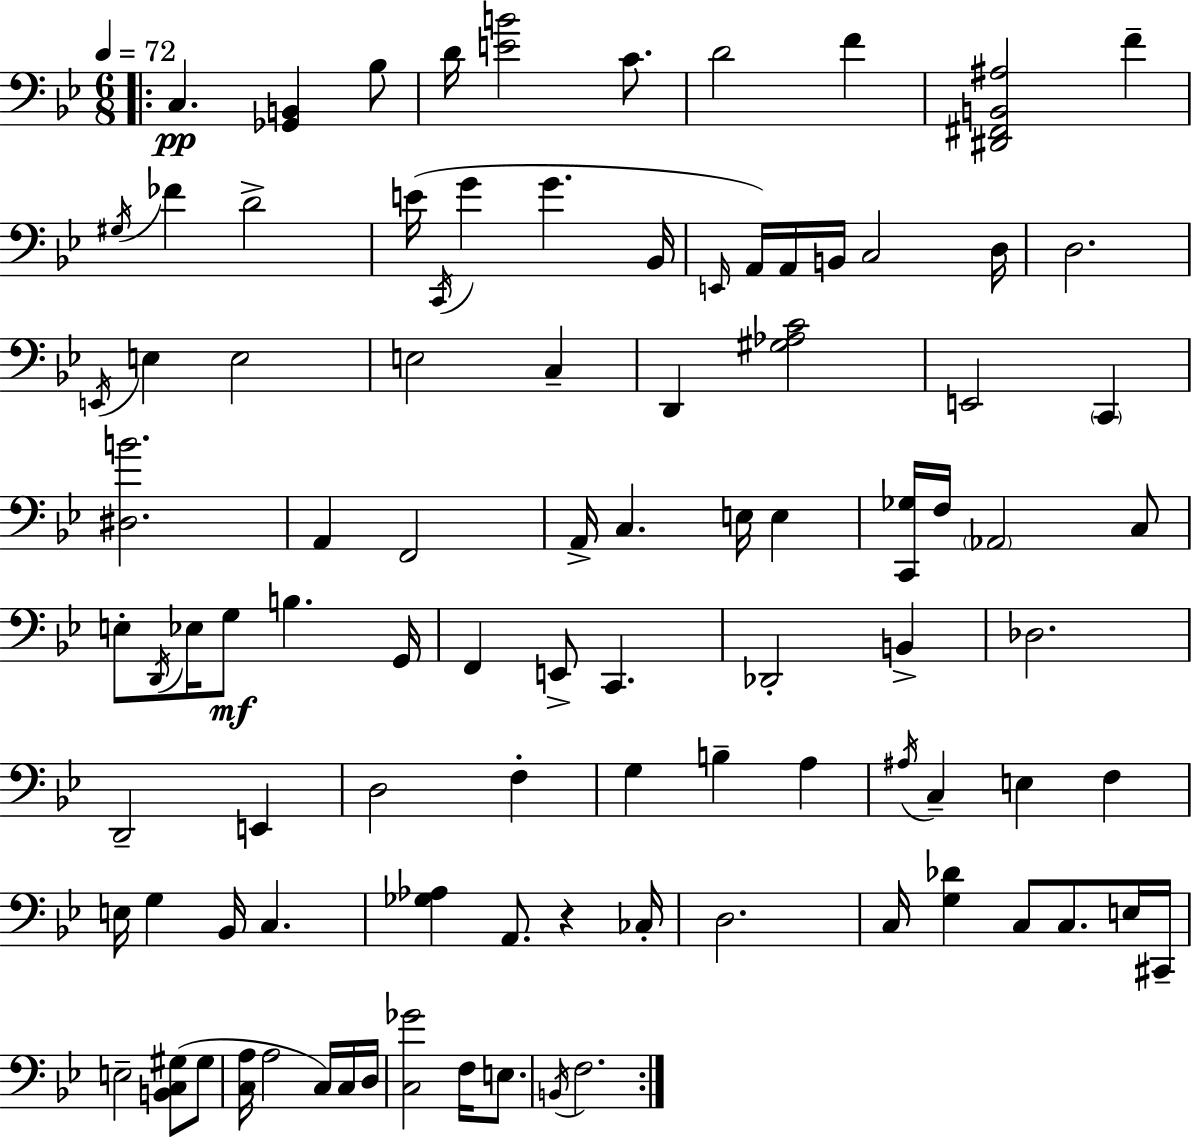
{
  \clef bass
  \numericTimeSignature
  \time 6/8
  \key bes \major
  \tempo 4 = 72
  \repeat volta 2 { \bar ".|:" c4.\pp <ges, b,>4 bes8 | d'16 <e' b'>2 c'8. | d'2 f'4 | <dis, fis, b, ais>2 f'4-- | \break \acciaccatura { gis16 } fes'4 d'2-> | e'16( \acciaccatura { c,16 } g'4 g'4. bes,16 | \grace { e,16 }) a,16 a,16 b,16 c2 d16 | d2. | \break \acciaccatura { e,16 } e4 e2 | e2 c4-- | d,4 <gis aes c'>2 | e,2 \parenthesize c,4 | \break <dis b'>2. | a,4 f,2 | a,16-> c4. e16 e4 | <c, ges>16 f16 \parenthesize aes,2 c8 | \break e8-. \acciaccatura { d,16 } ees16 g8\mf b4. g,16 | f,4 e,8-> c,4. | des,2-. b,4-> | des2. | \break d,2-- e,4 | d2 f4-. | g4 b4-- a4 | \acciaccatura { ais16 } c4-- e4 f4 | \break e16 g4 bes,16 c4. | <ges aes>4 a,8. r4 ces16-. | d2. | c16 <g des'>4 c8 c8. e16 cis,16-- | \break e2-- <b, c gis>8( gis8 | <c a>16 a2 c16) c16 d16 | <c ges'>2 f16 e8. | \acciaccatura { b,16 } f2. | \break }
}